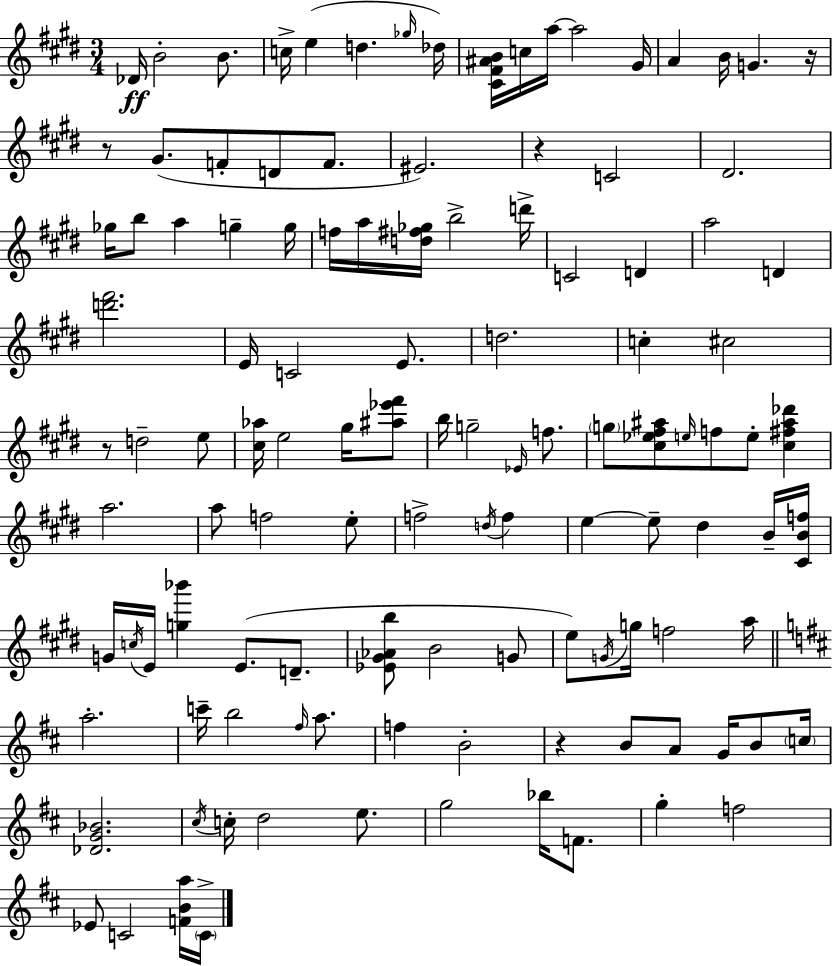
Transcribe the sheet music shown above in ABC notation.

X:1
T:
M:3/4
L:1/8
K:E
!ff!_D/2 .B4 B3/2 | !accent!=c/2 (e2 =d3 {_g/2} _d/2) | [CF^AB]/2 =c/2 =a/2- =a4 G/2 | A2 B/2 =G3 z/2 |
z (G3/2 .=F =D =F3/2 | ^E6) | z2 =C4 | D6 |
_g/2 b a2 !tenuto!=g2 =g/2 | =f/2 a/2 [=d^f_g]/2 !accent!b4 !accent!=d'/2 | =C4 =D2 | a4 =D2 |
[=d'f']6 | E/2 =C4 E3/2 | =d6 | .=c2 ^c4 |
z !tenuto!=d4 e | [c_a]/2 e4 g/2 [^a_e'f'] | b/2 !tenuto!=g4 {_E/2} =f3/2 | =g [c_ef^a] {=e/2} =f .=e [c^f^a_d']2 |
a6 | a =f4 .e | !accent!=f4 {/=d/2} =f2 | e2- !tenuto!e d2 !tenuto!B/2 [CB=f]/2 |
=G/2 {/=c/2} E/2 [=g_b']2 (E3/2 !tenuto!=D3/2 | [_EG_Ab] B4 =G | e) {/=G/2} =g/2 =f4 a/2 ||
K:D
.a6 | !tenuto!=c'/2 b4 {f/2} a3/2 | =f2 .B4 | z2 B A G/2 B =c/2 |
[_DG_B]6 | {/c/2} .=c/2 d4 e3/2 | g4 _b/2 =F3/2 | .g2 =f4 |
_E =C4 [=FBa]/2 !accent!=C/2 |]